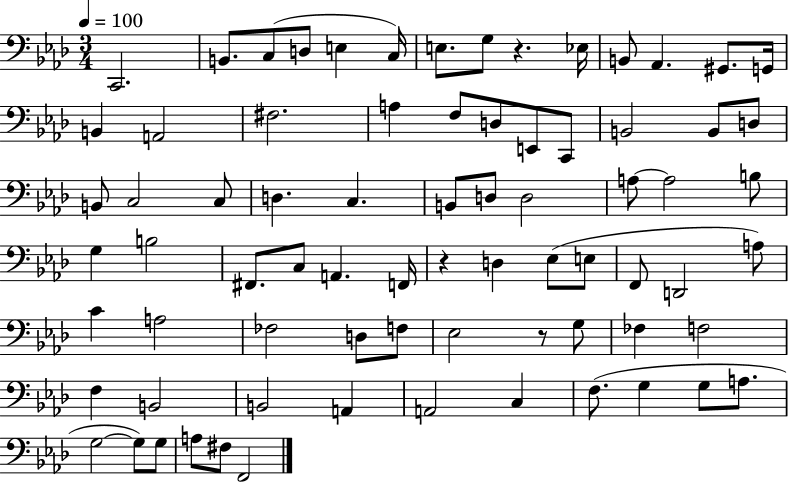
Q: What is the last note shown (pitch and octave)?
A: F2